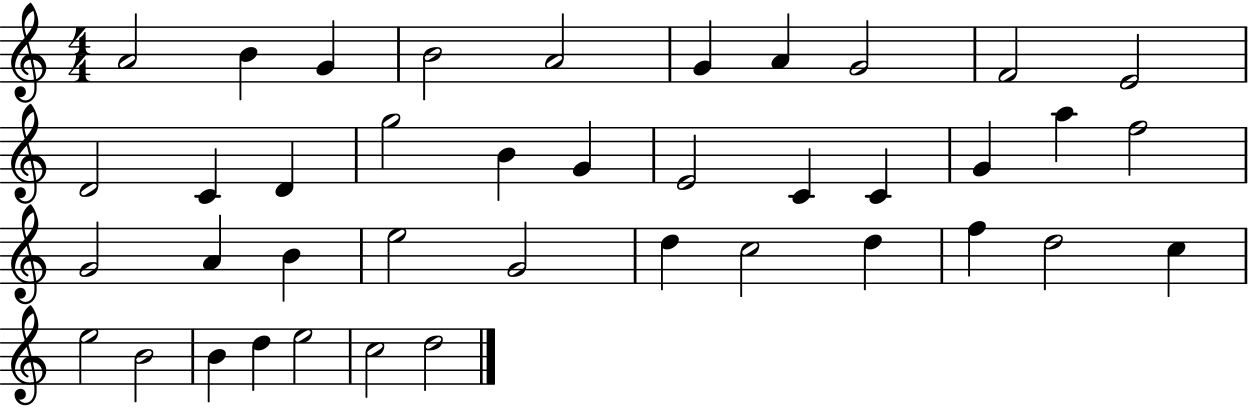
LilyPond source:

{
  \clef treble
  \numericTimeSignature
  \time 4/4
  \key c \major
  a'2 b'4 g'4 | b'2 a'2 | g'4 a'4 g'2 | f'2 e'2 | \break d'2 c'4 d'4 | g''2 b'4 g'4 | e'2 c'4 c'4 | g'4 a''4 f''2 | \break g'2 a'4 b'4 | e''2 g'2 | d''4 c''2 d''4 | f''4 d''2 c''4 | \break e''2 b'2 | b'4 d''4 e''2 | c''2 d''2 | \bar "|."
}